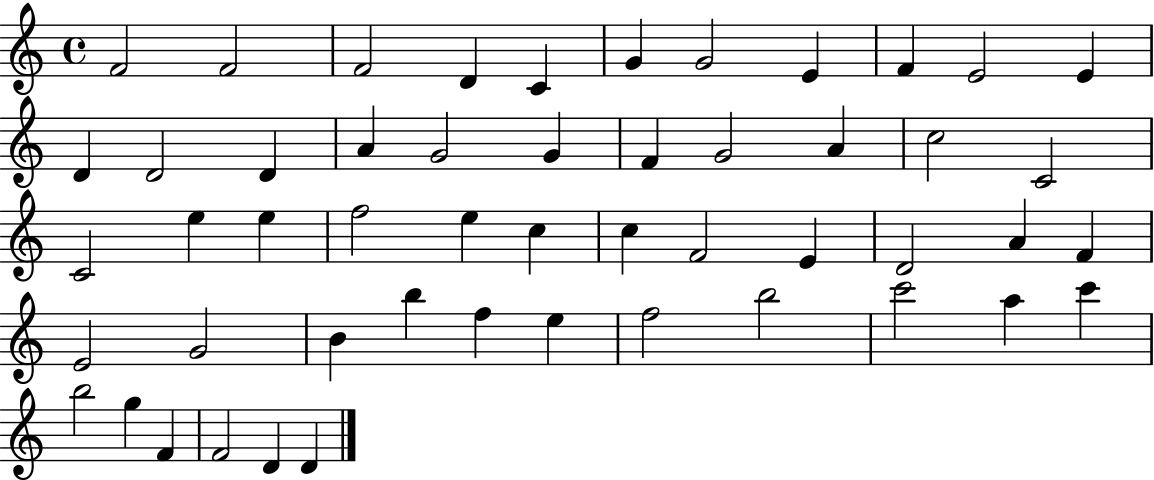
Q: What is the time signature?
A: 4/4